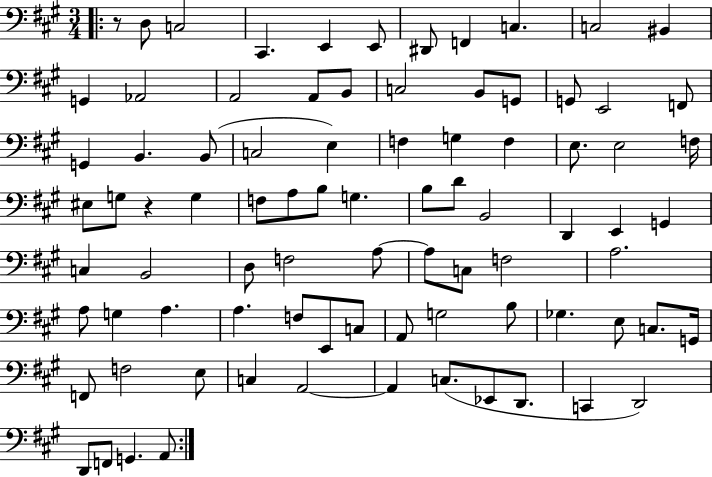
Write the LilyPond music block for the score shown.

{
  \clef bass
  \numericTimeSignature
  \time 3/4
  \key a \major
  \repeat volta 2 { \bar ".|:" r8 d8 c2 | cis,4. e,4 e,8 | dis,8 f,4 c4. | c2 bis,4 | \break g,4 aes,2 | a,2 a,8 b,8 | c2 b,8 g,8 | g,8 e,2 f,8 | \break g,4 b,4. b,8( | c2 e4) | f4 g4 f4 | e8. e2 f16 | \break eis8 g8 r4 g4 | f8 a8 b8 g4. | b8 d'8 b,2 | d,4 e,4 g,4 | \break c4 b,2 | d8 f2 a8~ | a8 c8 f2 | a2. | \break a8 g4 a4. | a4. f8 e,8 c8 | a,8 g2 b8 | ges4. e8 c8. g,16 | \break f,8 f2 e8 | c4 a,2~ | a,4 c8.( ees,8 d,8. | c,4 d,2) | \break d,8 f,8 g,4. a,8 | }
}